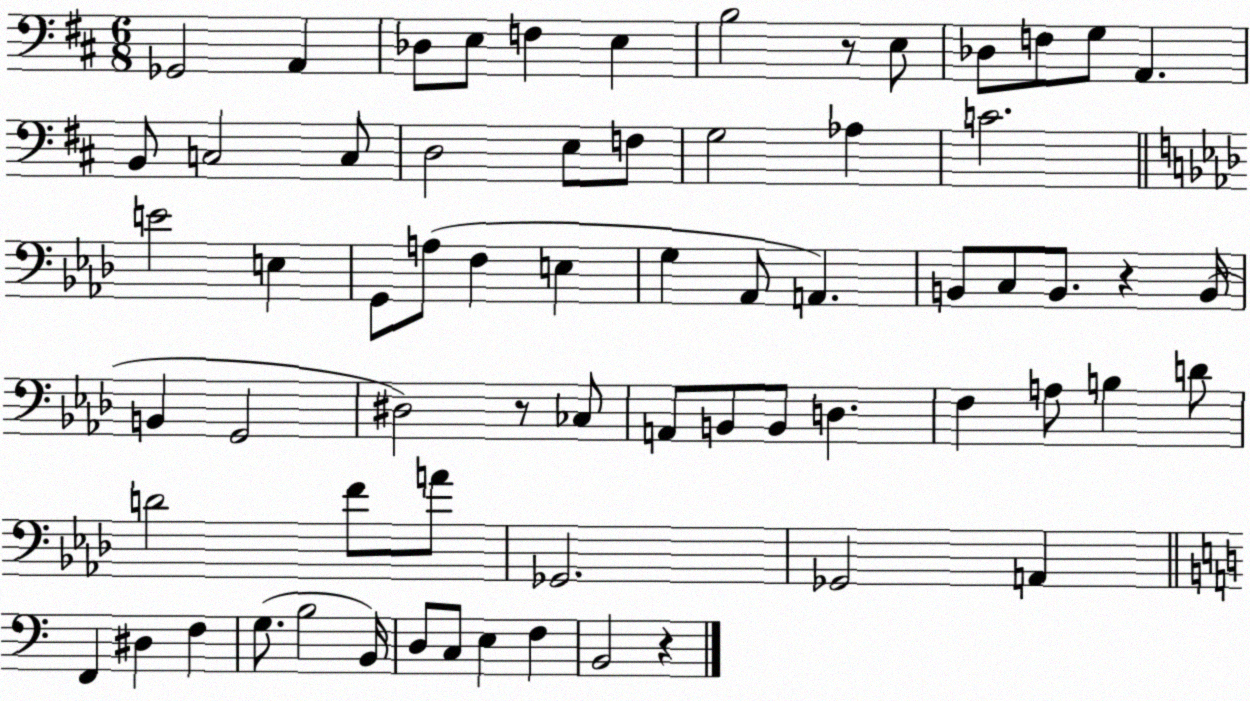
X:1
T:
M:6/8
L:1/8
K:D clef=bass
_G,,4 A,,2 | _D, E, =F,2 E,2 | B,4 z E, | _D, =F, G, A,,3 |
B,, =C,4 =C, | D,4 E, =F, | G,4 _A,2 | =C6 ||
K:Fm clef=bass
=E4 =E,2 | G,, (=A, F,2 =E,2 | G,2 A,, =A,,3) | =B,, C, =B,,3/2 z2 (=B,,/2 |
=B,,2 G,,4 | ^D,4) z _C, | =A,, =B,, =B,, =D,3 | F,2 =A, =B,2 =D |
=D4 F =A | _G,,6 | _G,,4 =A,,2 ||
K:C clef=bass
F,,2 ^D,2 F,2 | (G,3/2 B,4 B,,/2) | D, C, E,2 F,2 | B,,4 z2 |]